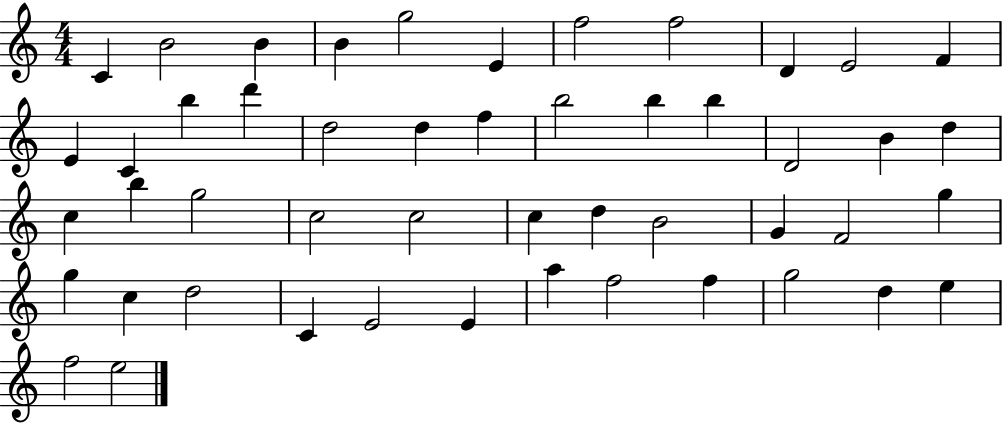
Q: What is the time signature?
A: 4/4